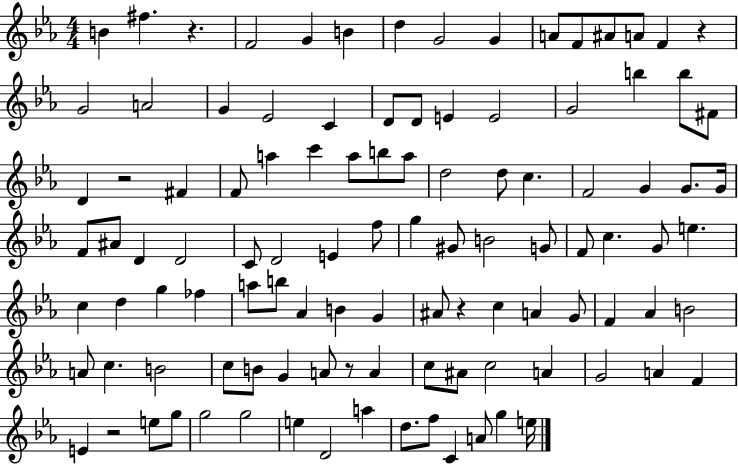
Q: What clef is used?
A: treble